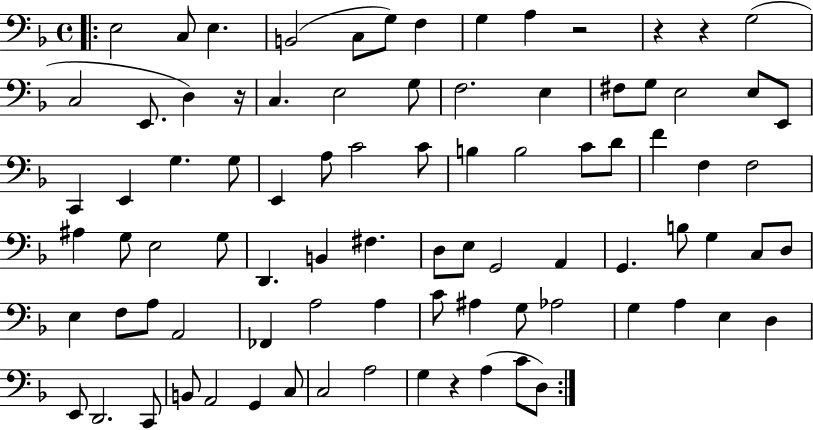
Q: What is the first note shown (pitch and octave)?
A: E3